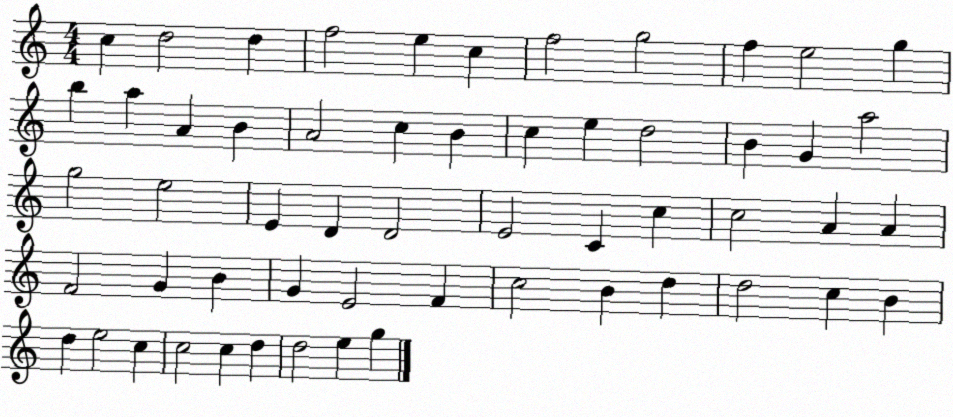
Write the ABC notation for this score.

X:1
T:
M:4/4
L:1/8
K:C
c2 d4 d2 | f4 e2 c2 | f4 g4 | f2 e4 g2 |
b2 a2 A2 B2 | A4 c2 B2 | c2 e2 d4 | B2 G2 a4 |
g4 e4 | E2 D2 D4 | E4 C2 c2 | c4 A2 A2 |
F4 G2 B2 | G2 E4 F2 | c4 B2 d2 | d4 c2 B2 |
d2 e4 c2 | c4 c2 d2 | d4 e2 g2 |]